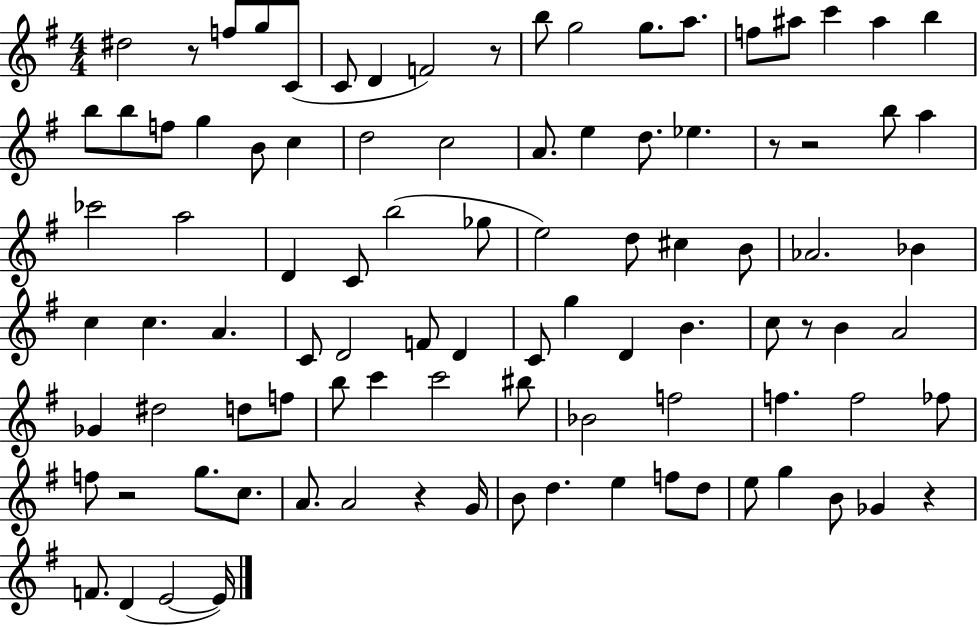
{
  \clef treble
  \numericTimeSignature
  \time 4/4
  \key g \major
  dis''2 r8 f''8 g''8 c'8( | c'8 d'4 f'2) r8 | b''8 g''2 g''8. a''8. | f''8 ais''8 c'''4 ais''4 b''4 | \break b''8 b''8 f''8 g''4 b'8 c''4 | d''2 c''2 | a'8. e''4 d''8. ees''4. | r8 r2 b''8 a''4 | \break ces'''2 a''2 | d'4 c'8 b''2( ges''8 | e''2) d''8 cis''4 b'8 | aes'2. bes'4 | \break c''4 c''4. a'4. | c'8 d'2 f'8 d'4 | c'8 g''4 d'4 b'4. | c''8 r8 b'4 a'2 | \break ges'4 dis''2 d''8 f''8 | b''8 c'''4 c'''2 bis''8 | bes'2 f''2 | f''4. f''2 fes''8 | \break f''8 r2 g''8. c''8. | a'8. a'2 r4 g'16 | b'8 d''4. e''4 f''8 d''8 | e''8 g''4 b'8 ges'4 r4 | \break f'8. d'4( e'2~ e'16) | \bar "|."
}